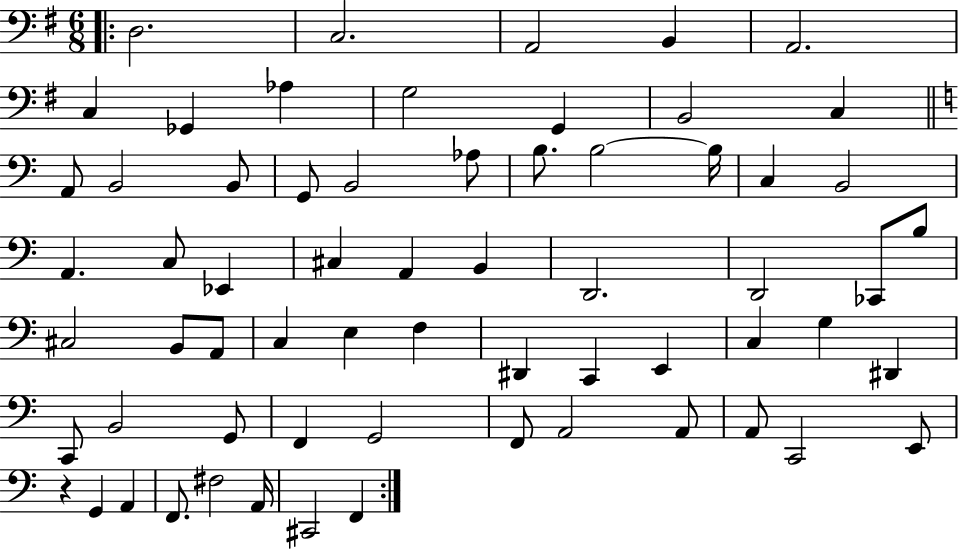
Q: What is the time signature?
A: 6/8